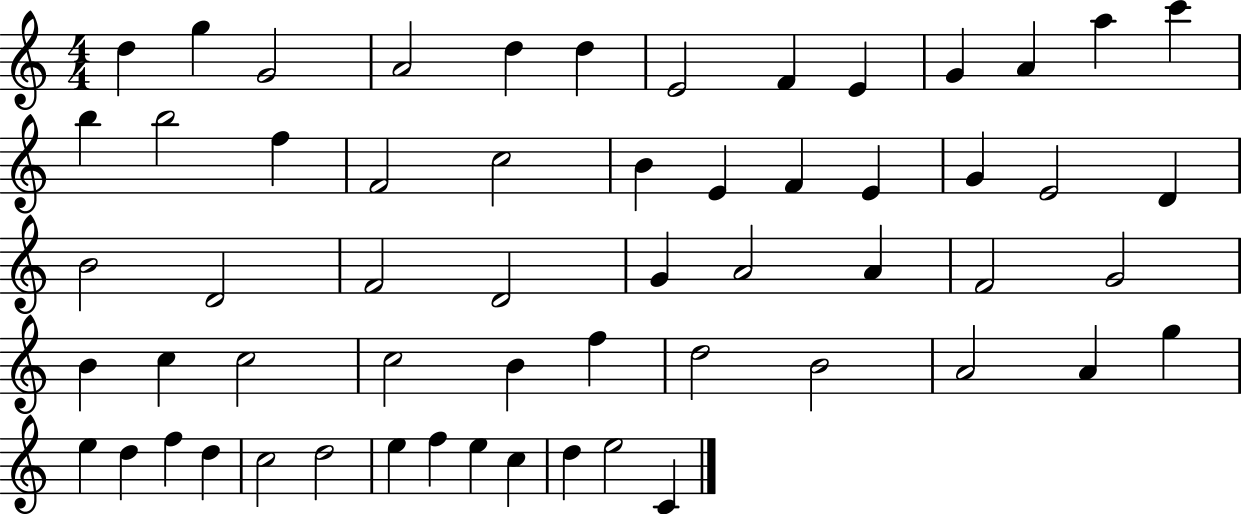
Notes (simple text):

D5/q G5/q G4/h A4/h D5/q D5/q E4/h F4/q E4/q G4/q A4/q A5/q C6/q B5/q B5/h F5/q F4/h C5/h B4/q E4/q F4/q E4/q G4/q E4/h D4/q B4/h D4/h F4/h D4/h G4/q A4/h A4/q F4/h G4/h B4/q C5/q C5/h C5/h B4/q F5/q D5/h B4/h A4/h A4/q G5/q E5/q D5/q F5/q D5/q C5/h D5/h E5/q F5/q E5/q C5/q D5/q E5/h C4/q